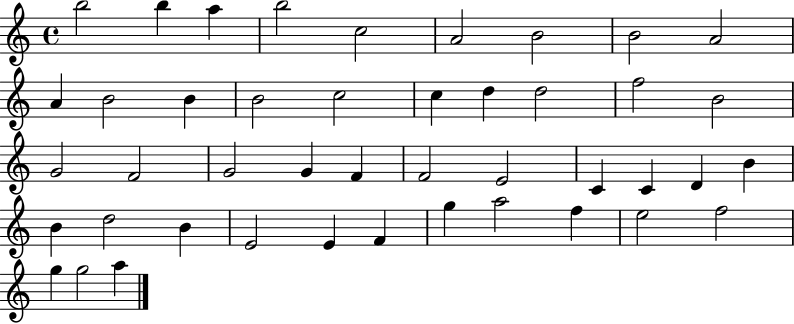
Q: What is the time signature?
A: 4/4